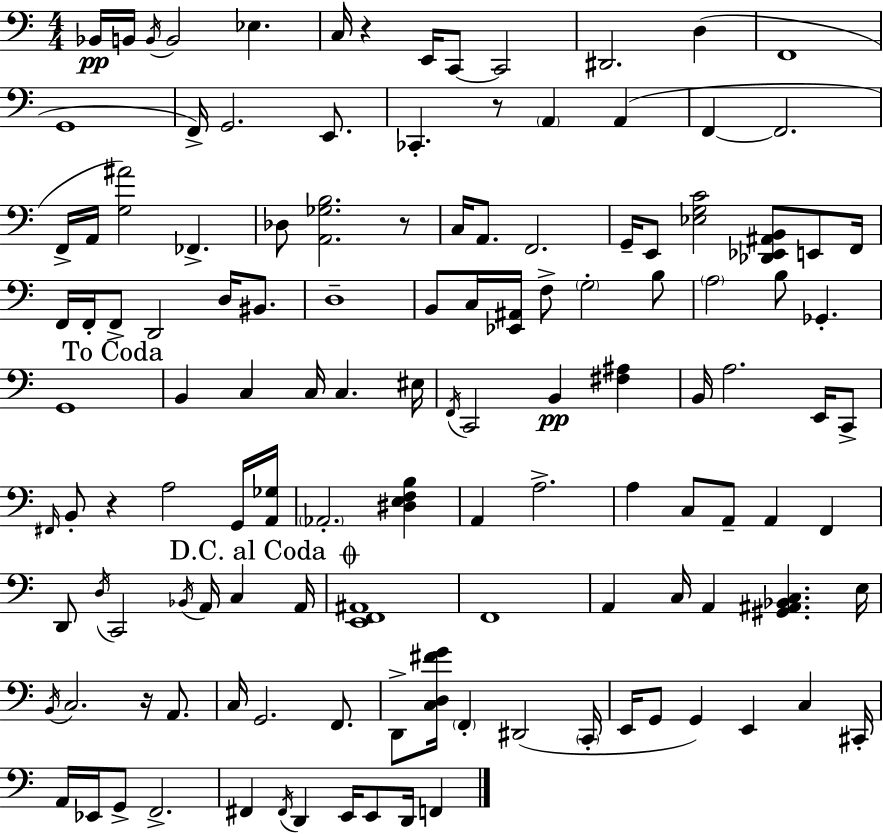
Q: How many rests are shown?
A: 5